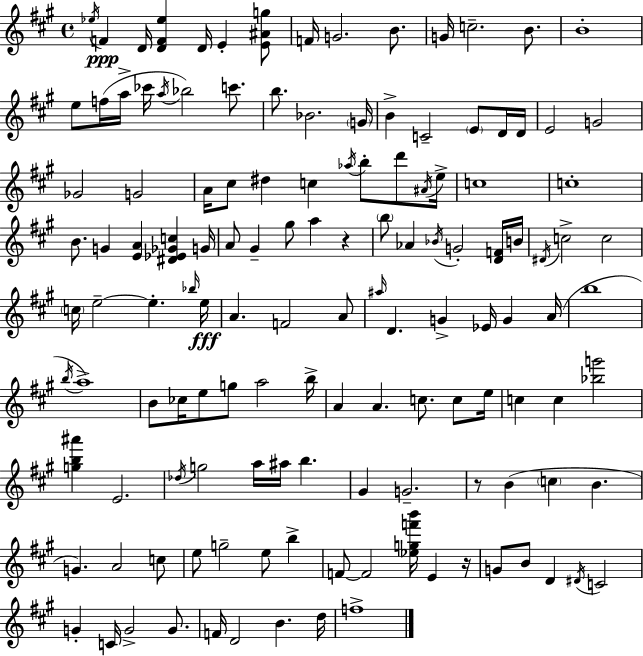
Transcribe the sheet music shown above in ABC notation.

X:1
T:
M:C
L:1/8
K:A
{/_e/2} !ppp!=F2 D/2 [D=F_e]2 D/2 .=E2 [=E^A=g] | =F/2 =G6 B3/2 | =G/2 !tenuto!=c6 B3/2 | .B8 |
e (=f/2 !accent!a/2 _c'/2 {/a/2} _b4) =c'3/2 | b3/2 _B6 =G/2 | !accent!B2 !tenuto!=C4 E D/2 D/2 | E4 =G4 |
_G4 =G4 | A/2 c ^d2 =c2 {/_a/2} .b =d' {/^A/2} !accent!e/2 | =c8 | .=c8 |
B3/2 =G2 [EA]2 [^D_E_G=c]2 =G/2 | A !tenuto!G2 g a2 z2 | b _A2 {/_B/2} .=G4 [D=F]/2 =B/2 | {/^D/2} !accent!=c4 =c4 |
=c/2 !tenuto!e4- .e3 {_b/2} !fff!e/2 | A3 =F4 A | {^a/2} D3 !accent!=G2 _E/2 =G2 (=A/2 | b8 |
{/b/2} !accent!a8) | B _c/2 e =g a4 !accent!b/2 | A2 A3 =c3/2 =c e/2 | =c2 =c2 [_b=g']4 |
[=gb^a']2 E6 | {/_d/2} =g4 a/2 ^a/2 b3 | G2 !tenuto!=G6 | z (B2 =c2 B3 |
=G3) A4 =c | e !tenuto!=g4 e !accent!b2 | =F- =F4 [_e=g=f'b']/2 =E2 z/2 | =G B D2 {/^D/2} =C4 |
.=G2 =C/2 !accent!=G4 =G3/2 | =F/2 D4 B3 d/2 | !accent!=f8 |]